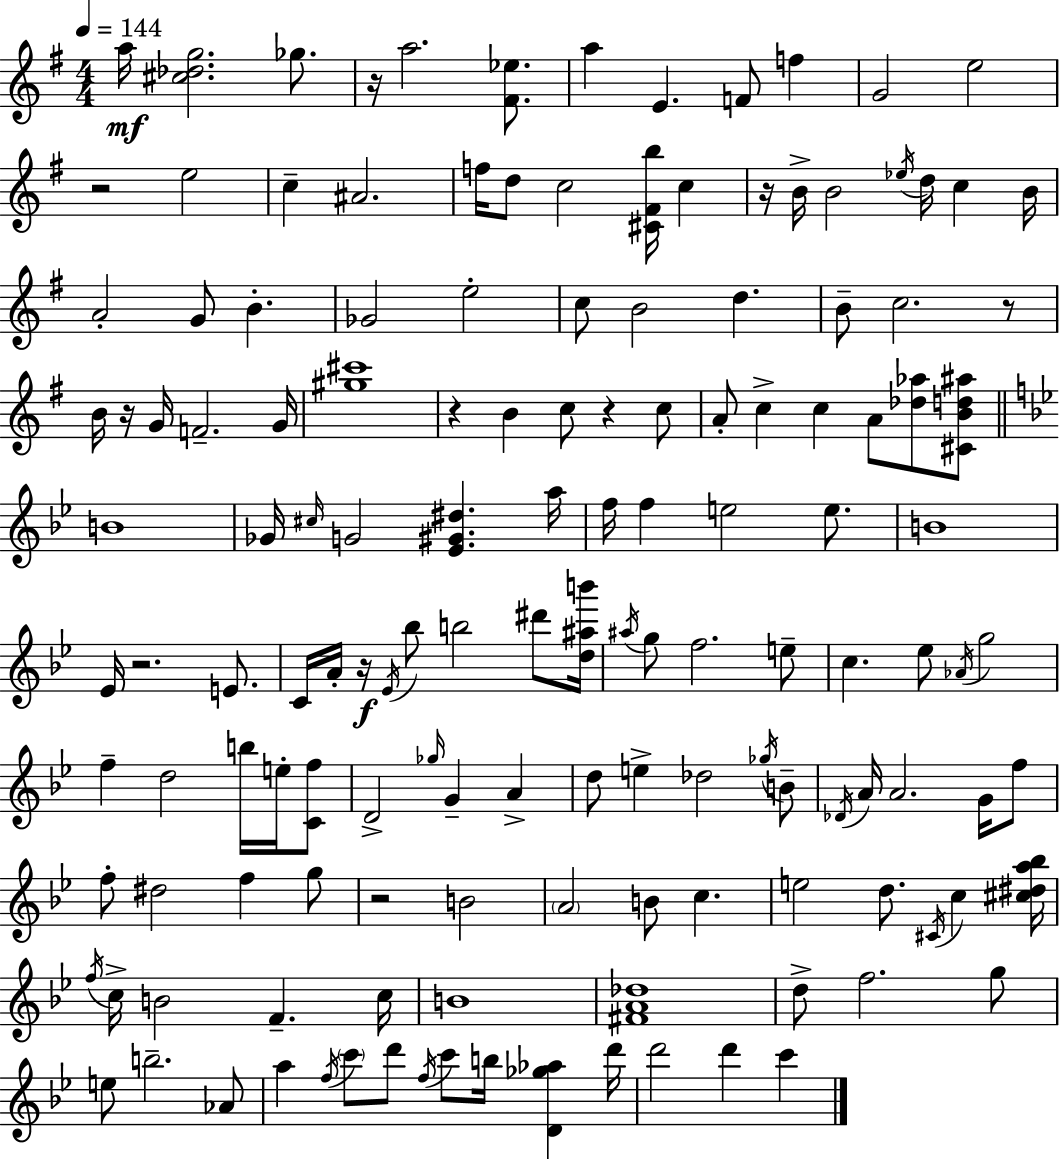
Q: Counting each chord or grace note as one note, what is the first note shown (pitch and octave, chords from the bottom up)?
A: A5